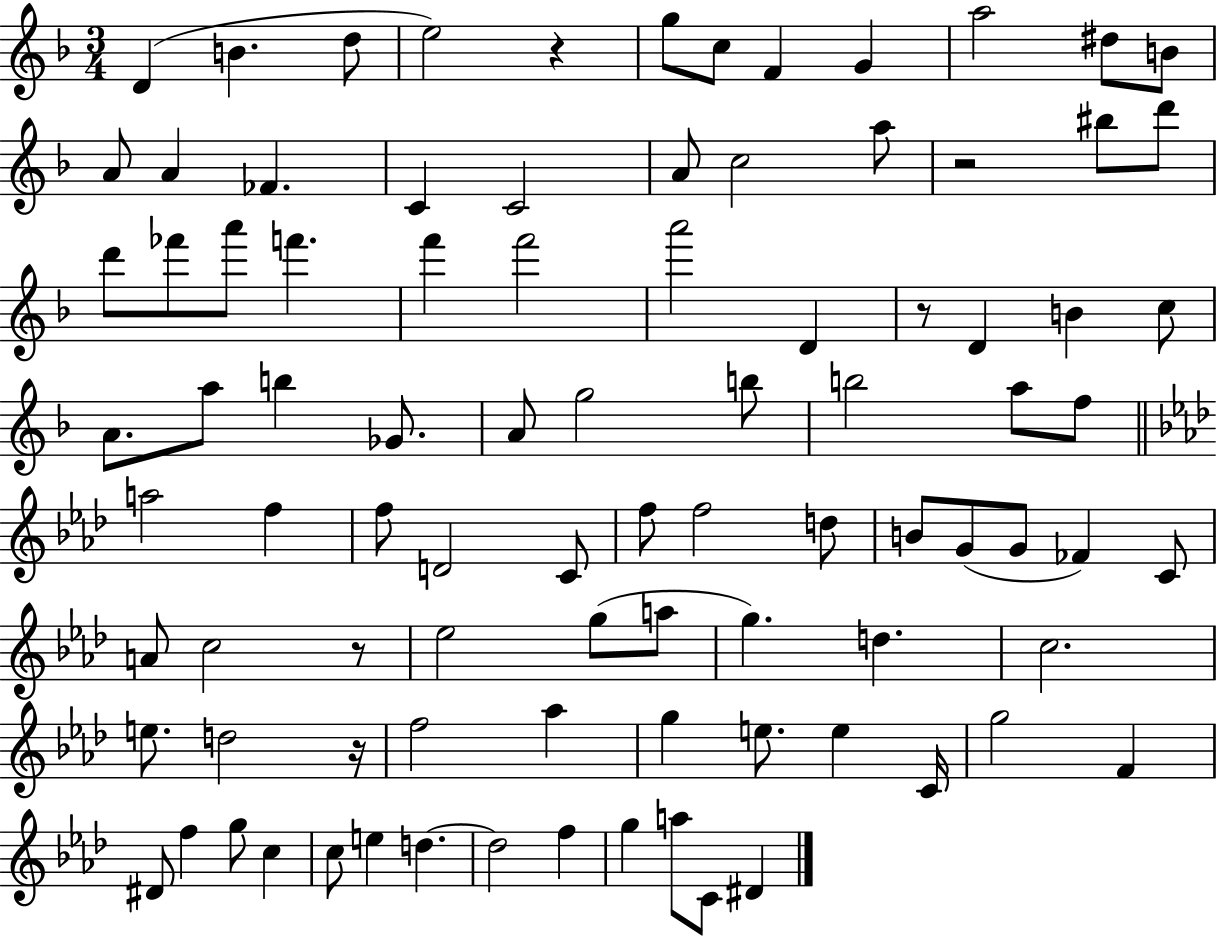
{
  \clef treble
  \numericTimeSignature
  \time 3/4
  \key f \major
  d'4( b'4. d''8 | e''2) r4 | g''8 c''8 f'4 g'4 | a''2 dis''8 b'8 | \break a'8 a'4 fes'4. | c'4 c'2 | a'8 c''2 a''8 | r2 bis''8 d'''8 | \break d'''8 fes'''8 a'''8 f'''4. | f'''4 f'''2 | a'''2 d'4 | r8 d'4 b'4 c''8 | \break a'8. a''8 b''4 ges'8. | a'8 g''2 b''8 | b''2 a''8 f''8 | \bar "||" \break \key aes \major a''2 f''4 | f''8 d'2 c'8 | f''8 f''2 d''8 | b'8 g'8( g'8 fes'4) c'8 | \break a'8 c''2 r8 | ees''2 g''8( a''8 | g''4.) d''4. | c''2. | \break e''8. d''2 r16 | f''2 aes''4 | g''4 e''8. e''4 c'16 | g''2 f'4 | \break dis'8 f''4 g''8 c''4 | c''8 e''4 d''4.~ | d''2 f''4 | g''4 a''8 c'8 dis'4 | \break \bar "|."
}